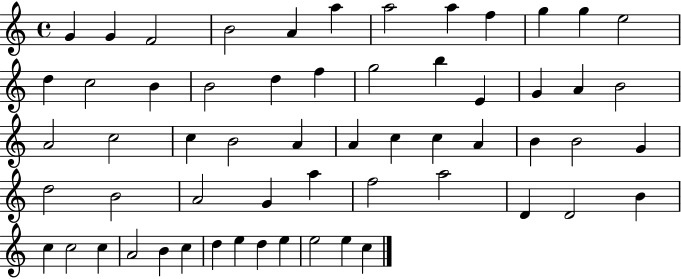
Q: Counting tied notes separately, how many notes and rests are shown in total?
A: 59